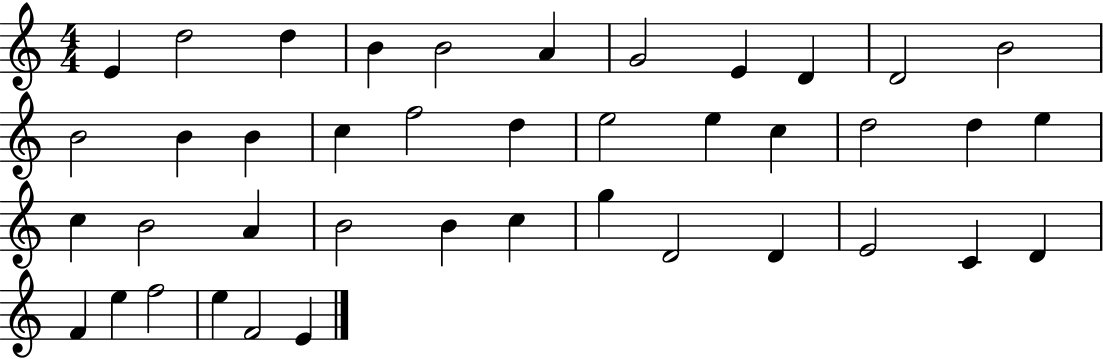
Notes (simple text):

E4/q D5/h D5/q B4/q B4/h A4/q G4/h E4/q D4/q D4/h B4/h B4/h B4/q B4/q C5/q F5/h D5/q E5/h E5/q C5/q D5/h D5/q E5/q C5/q B4/h A4/q B4/h B4/q C5/q G5/q D4/h D4/q E4/h C4/q D4/q F4/q E5/q F5/h E5/q F4/h E4/q